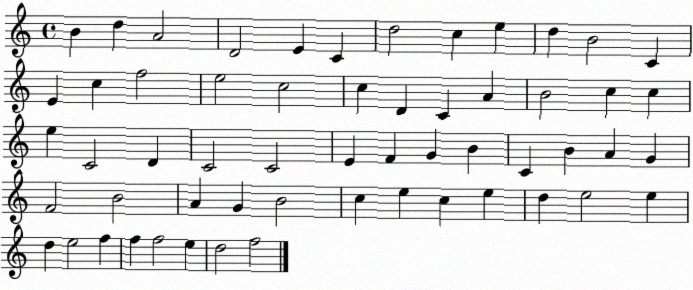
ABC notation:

X:1
T:
M:C
L:1/8
K:C
B2 d2 A4 | D4 E2 C2 | d4 c2 e2 | d2 B4 C2 |
E2 c2 f4 | e4 c4 | c2 D2 C2 A2 | B4 c2 c2 |
e2 C4 D2 | C4 C4 | E2 F2 G2 B2 | C2 B2 A2 G2 |
F4 B4 | A2 G2 B4 | c2 e2 c2 e2 | d2 e4 e2 |
d2 e4 f2 | f2 f4 e2 | d4 f4 |]